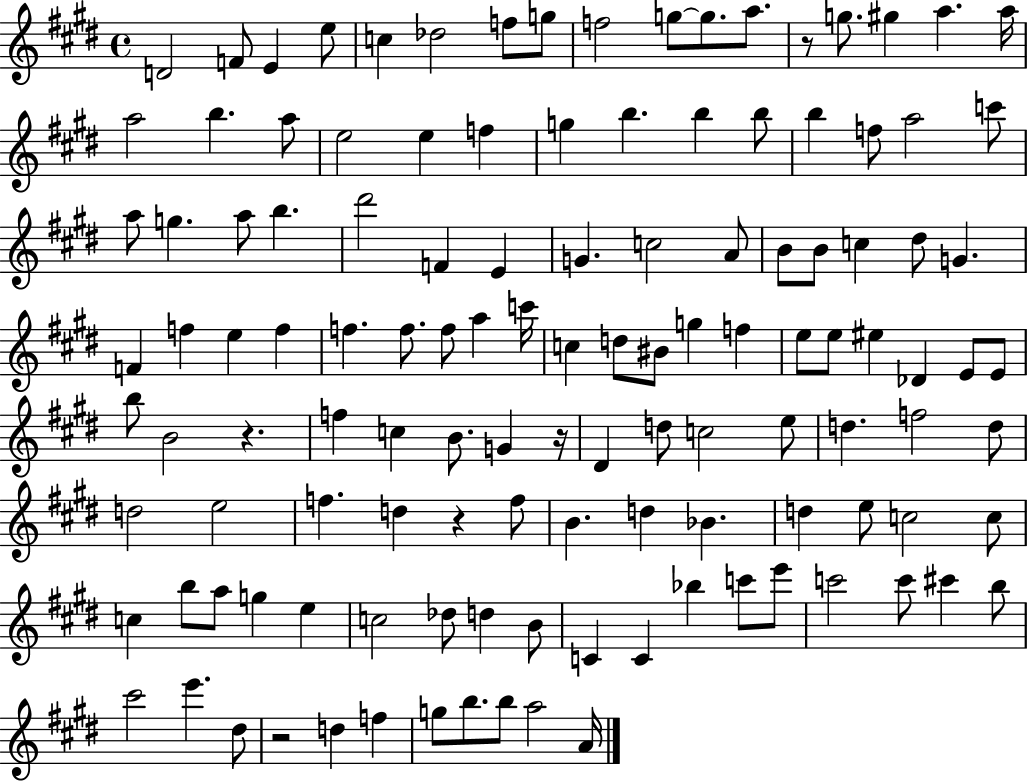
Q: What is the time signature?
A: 4/4